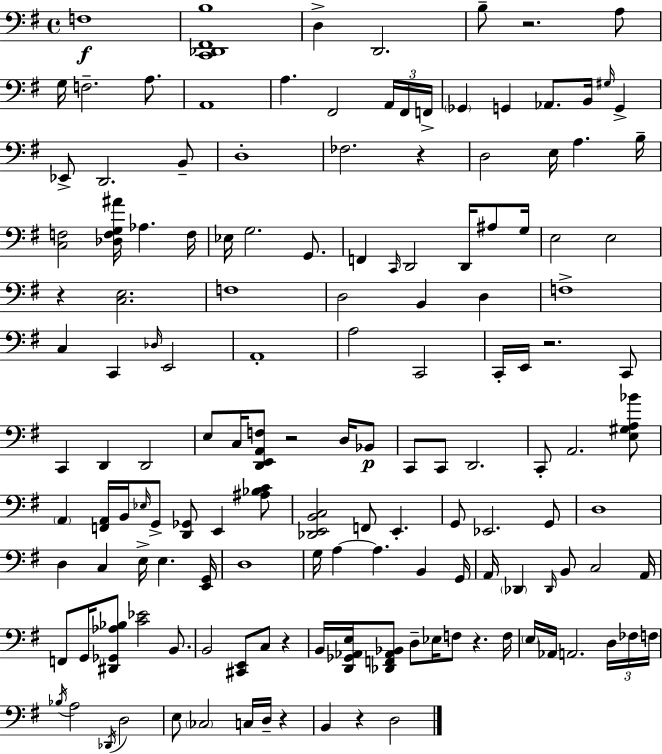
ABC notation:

X:1
T:
M:C
L:1/8
K:Em clef=bass
!f!=F,8 | [C,,_D,,F,,B,]8 | !accent!D,2 D,,6 | !tenuto!B, z6 A, |
G,/2 !tenuto!=F,6 A,3/2 | A,,8 | A,3 F,,4 (3A,,/2 F,,/2 !accent!=F,,/2 | _G,,2 =G,,2 _A,,3/2 B,,/2 {^G,/2} !accent!=G,,2 |
!accent!_E,, D,,6 !tenuto!B,, | .D,8 | _F,6 z2 | D,4 E,/2 A,3 !tenuto!B,/2 |
[C,=F,]4 [_D,=F,G,^A]/2 _A,3 =F,/2 | _E,/2 G,6 G,,3/2 | =F,,2 {C,,/2} D,,4 D,,/2 ^A, G,/2 | E,4 E,4 |
z2 [C,E,]6 | =F,8 | D,4 B,,2 D,2 | !accent!=F,8 |
C,2 C,,2 {_D,/2} E,,4 | .A,,8 | A,4 C,,4 | .C,,/2 E,,/2 z6 C,, |
C,,2 D,,2 D,,4 | E, C,/2 [D,,E,,A,,=F,] z4 D,/2 !p!_B,, | C,, C,, D,,6 | .C,, A,,6 [E,^G,A,_B] |
A,,2 [=F,,A,,]/2 B,,/2 {_E,/2} !accent!G,, [D,,_G,,] =E,,2 [^A,_B,C] | [_D,,E,,B,,C,]4 =F,, .E,,3 | G,, _E,,6 G,, | D,8 |
D,2 C,2 !accent!E,/2 E,3 [E,,G,,]/2 | D,8 | G,/2 A,2- A,3 B,,2 G,,/2 | A,,/2 _D,,2 {_D,,/2} B,, C,4 A,,/2 |
=F,, G,,/2 [^D,,_G,,_A,_B,] [C_E]4 =B,,3/2 | B,,4 [^C,,E,,] =C, z2 | B,,/2 [D,,_G,,_A,,E,]/2 [_D,,=F,,_A,,_B,,] !tenuto!=D, _E,/2 =F, z3 =F,/2 | E,/2 _A,,/2 =A,,6 (3D,/2 _F,/2 =F,/2 |
{/_B,/2} A,4 {/_D,,/2} =D,4 | E, _C,4 =C,/2 !tenuto!D,/2 z2 | B,,2 z2 D,4 |]